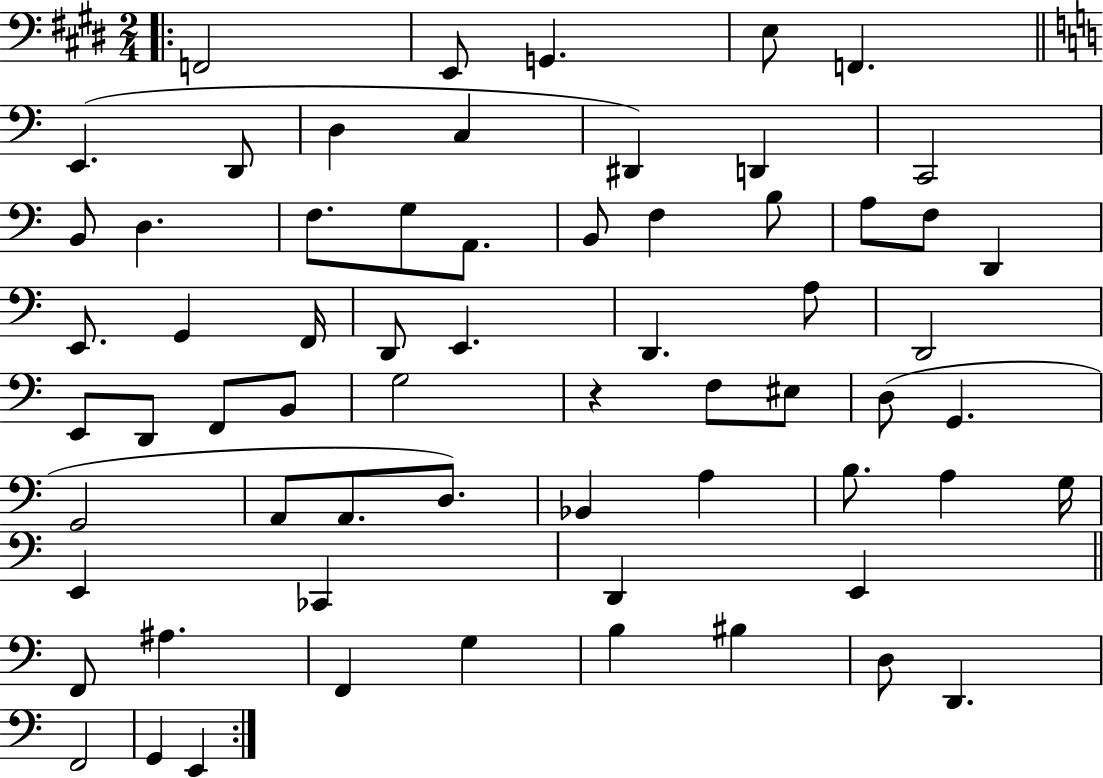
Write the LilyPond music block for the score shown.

{
  \clef bass
  \numericTimeSignature
  \time 2/4
  \key e \major
  \repeat volta 2 { \bar ".|:" f,2 | e,8 g,4. | e8 f,4. | \bar "||" \break \key c \major e,4.( d,8 | d4 c4 | dis,4) d,4 | c,2 | \break b,8 d4. | f8. g8 a,8. | b,8 f4 b8 | a8 f8 d,4 | \break e,8. g,4 f,16 | d,8 e,4. | d,4. a8 | d,2 | \break e,8 d,8 f,8 b,8 | g2 | r4 f8 eis8 | d8( g,4. | \break g,2 | a,8 a,8. d8.) | bes,4 a4 | b8. a4 g16 | \break e,4 ces,4 | d,4 e,4 | \bar "||" \break \key c \major f,8 ais4. | f,4 g4 | b4 bis4 | d8 d,4. | \break f,2 | g,4 e,4 | }
}